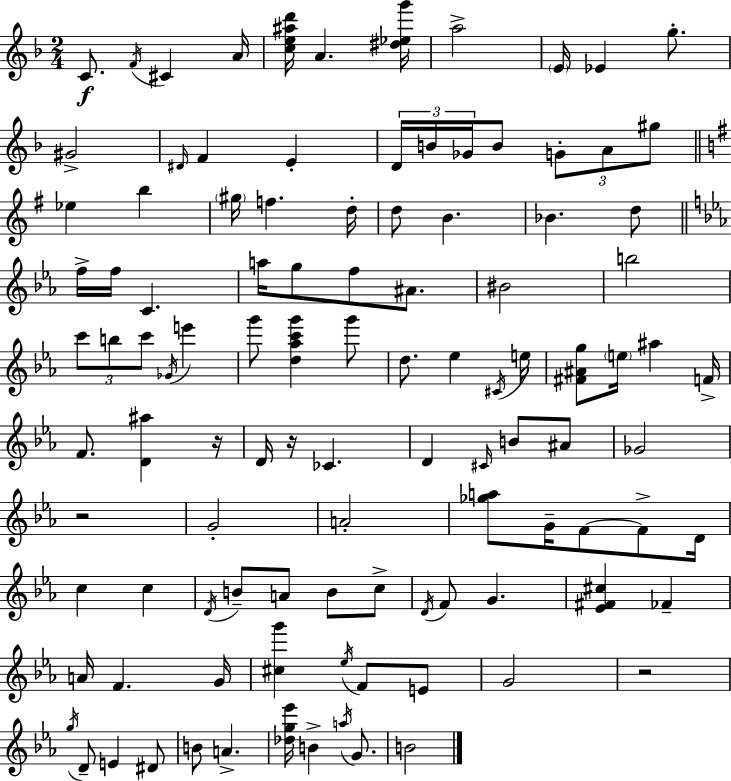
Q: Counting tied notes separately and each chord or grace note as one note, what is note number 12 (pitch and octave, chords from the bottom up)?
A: G#4